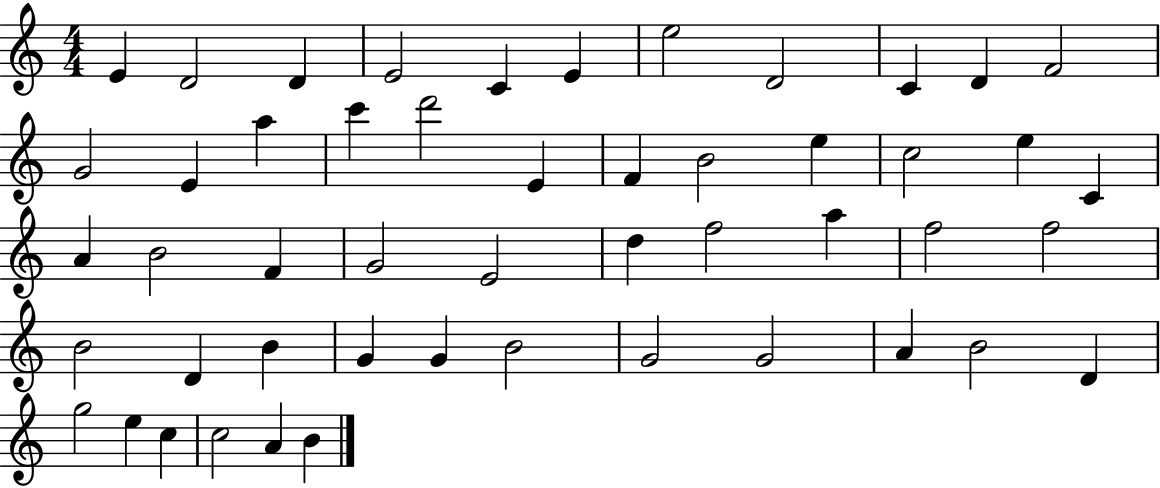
E4/q D4/h D4/q E4/h C4/q E4/q E5/h D4/h C4/q D4/q F4/h G4/h E4/q A5/q C6/q D6/h E4/q F4/q B4/h E5/q C5/h E5/q C4/q A4/q B4/h F4/q G4/h E4/h D5/q F5/h A5/q F5/h F5/h B4/h D4/q B4/q G4/q G4/q B4/h G4/h G4/h A4/q B4/h D4/q G5/h E5/q C5/q C5/h A4/q B4/q